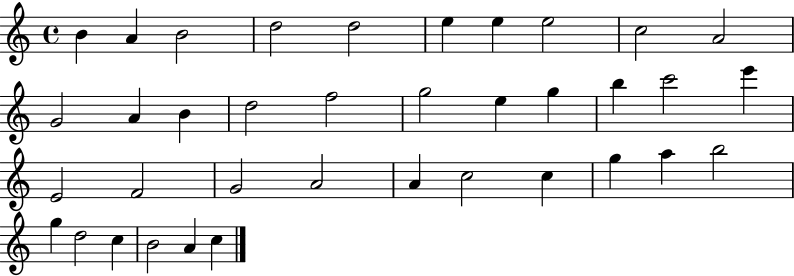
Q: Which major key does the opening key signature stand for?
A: C major